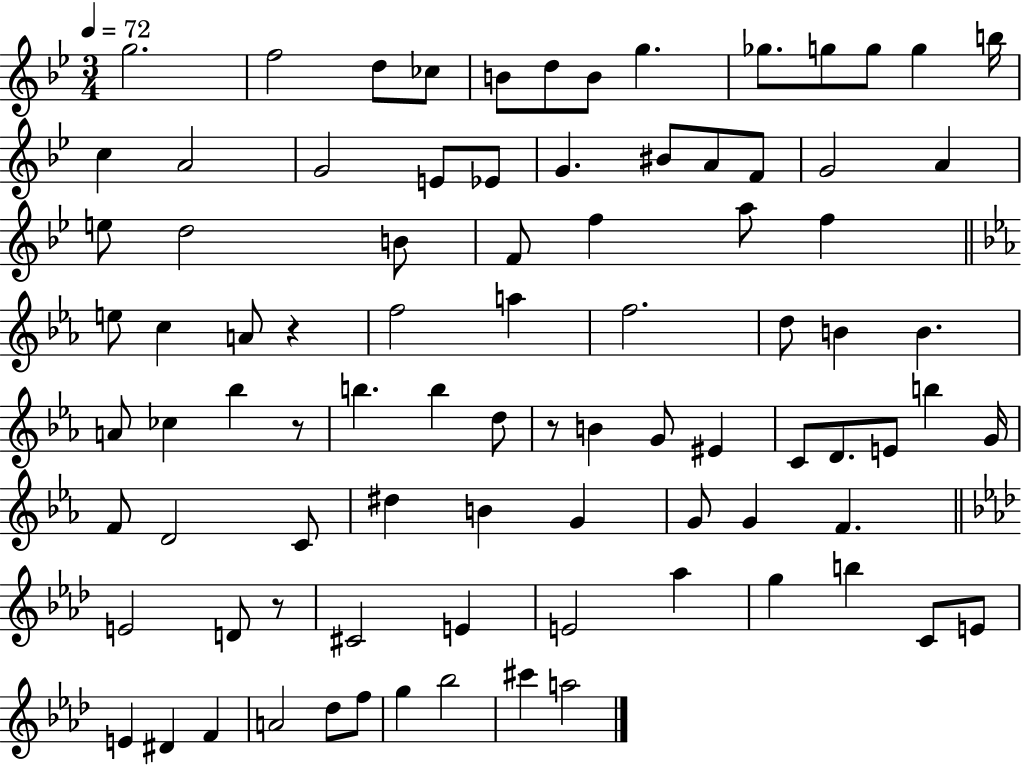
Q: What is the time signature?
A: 3/4